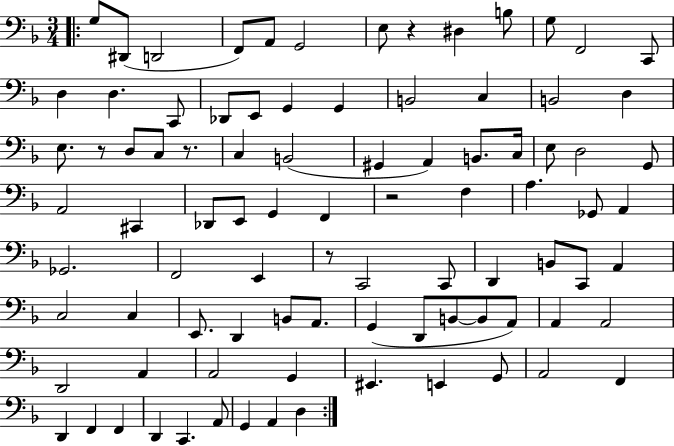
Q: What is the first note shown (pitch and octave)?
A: G3